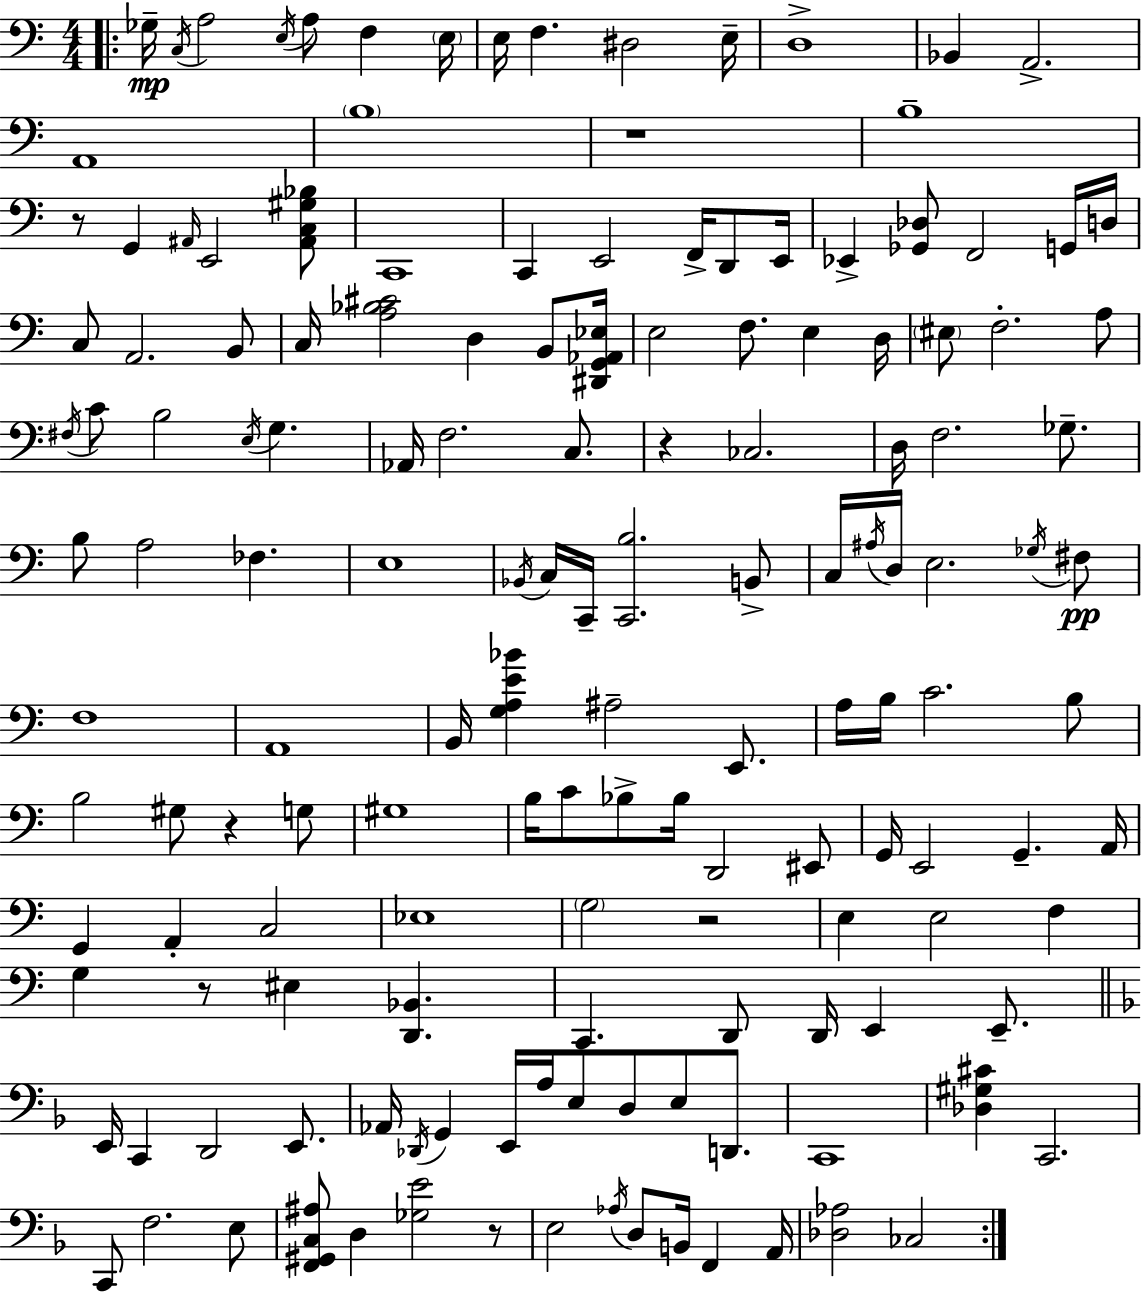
Gb3/s {C3/s} A3/h {E3/s} A3/e F3/q E3/s E3/s F3/q. D#3/h E3/s D3/w Bb2/q A2/h. A2/w B3/w R/w B3/w R/e G2/q {A#2/s} E2/h [A#2,C3,G#3,Bb3]/e C2/w C2/q E2/h F2/s D2/e E2/s Eb2/q [Gb2,Db3]/e F2/h G2/s D3/s C3/e A2/h. B2/e C3/s [A3,Bb3,C#4]/h D3/q B2/e [D#2,G2,Ab2,Eb3]/s E3/h F3/e. E3/q D3/s E#3/e F3/h. A3/e {F#3/s} C4/e B3/h {E3/s} G3/q. Ab2/s F3/h. C3/e. R/q Cb3/h. D3/s F3/h. Gb3/e. B3/e A3/h Fb3/q. E3/w {Bb2/s} C3/s C2/s [C2,B3]/h. B2/e C3/s {A#3/s} D3/s E3/h. {Gb3/s} F#3/e F3/w A2/w B2/s [G3,A3,E4,Bb4]/q A#3/h E2/e. A3/s B3/s C4/h. B3/e B3/h G#3/e R/q G3/e G#3/w B3/s C4/e Bb3/e Bb3/s D2/h E#2/e G2/s E2/h G2/q. A2/s G2/q A2/q C3/h Eb3/w G3/h R/h E3/q E3/h F3/q G3/q R/e E#3/q [D2,Bb2]/q. C2/q. D2/e D2/s E2/q E2/e. E2/s C2/q D2/h E2/e. Ab2/s {Db2/s} G2/q E2/s A3/s E3/e D3/e E3/e D2/e. C2/w [Db3,G#3,C#4]/q C2/h. C2/e F3/h. E3/e [F2,G#2,C3,A#3]/e D3/q [Gb3,E4]/h R/e E3/h {Ab3/s} D3/e B2/s F2/q A2/s [Db3,Ab3]/h Cb3/h